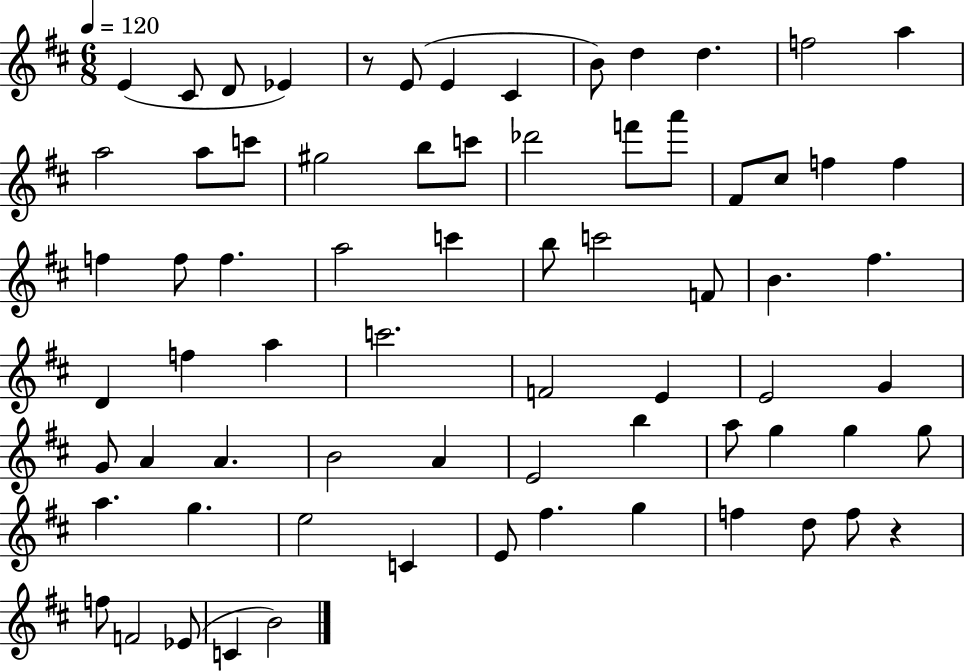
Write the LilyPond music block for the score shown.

{
  \clef treble
  \numericTimeSignature
  \time 6/8
  \key d \major
  \tempo 4 = 120
  e'4( cis'8 d'8 ees'4) | r8 e'8( e'4 cis'4 | b'8) d''4 d''4. | f''2 a''4 | \break a''2 a''8 c'''8 | gis''2 b''8 c'''8 | des'''2 f'''8 a'''8 | fis'8 cis''8 f''4 f''4 | \break f''4 f''8 f''4. | a''2 c'''4 | b''8 c'''2 f'8 | b'4. fis''4. | \break d'4 f''4 a''4 | c'''2. | f'2 e'4 | e'2 g'4 | \break g'8 a'4 a'4. | b'2 a'4 | e'2 b''4 | a''8 g''4 g''4 g''8 | \break a''4. g''4. | e''2 c'4 | e'8 fis''4. g''4 | f''4 d''8 f''8 r4 | \break f''8 f'2 ees'8( | c'4 b'2) | \bar "|."
}